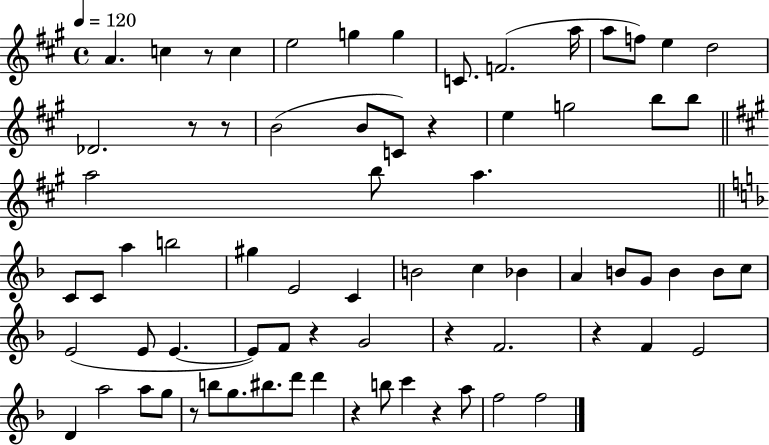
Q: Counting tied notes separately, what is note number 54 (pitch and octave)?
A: B5